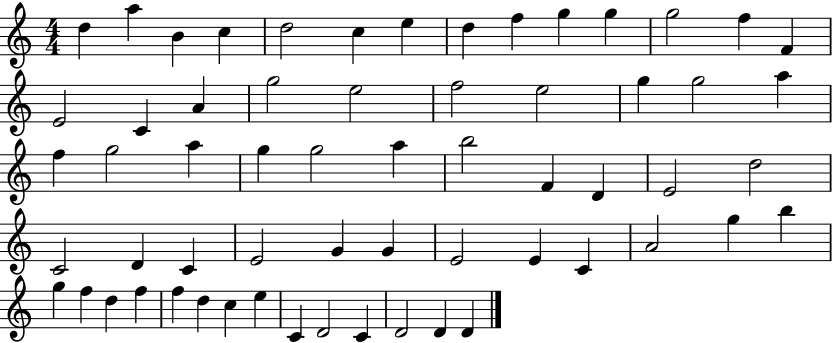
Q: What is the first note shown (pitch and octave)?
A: D5